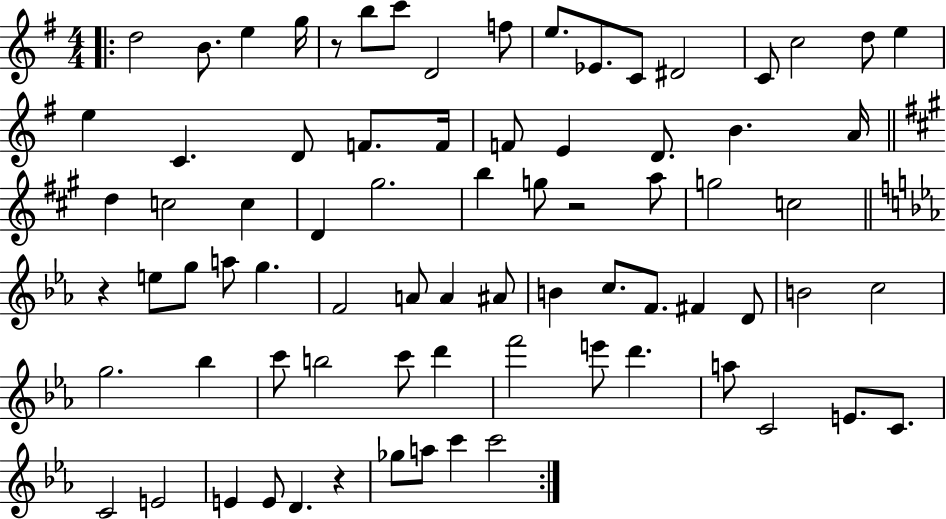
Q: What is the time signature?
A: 4/4